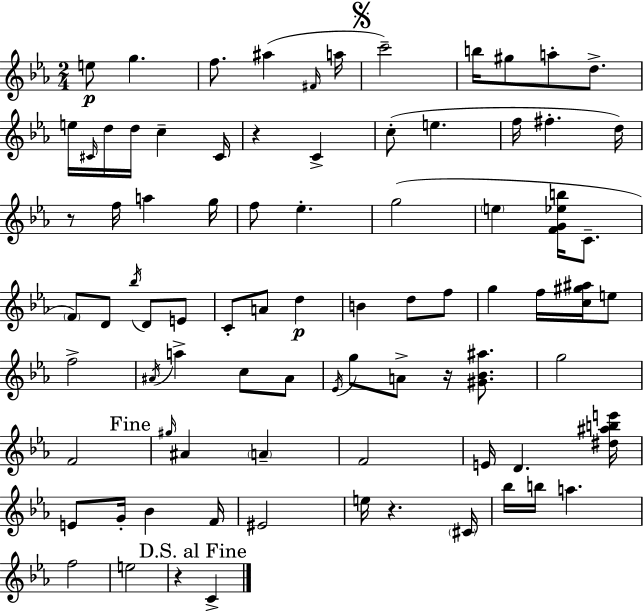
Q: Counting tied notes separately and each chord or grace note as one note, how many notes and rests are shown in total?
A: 83